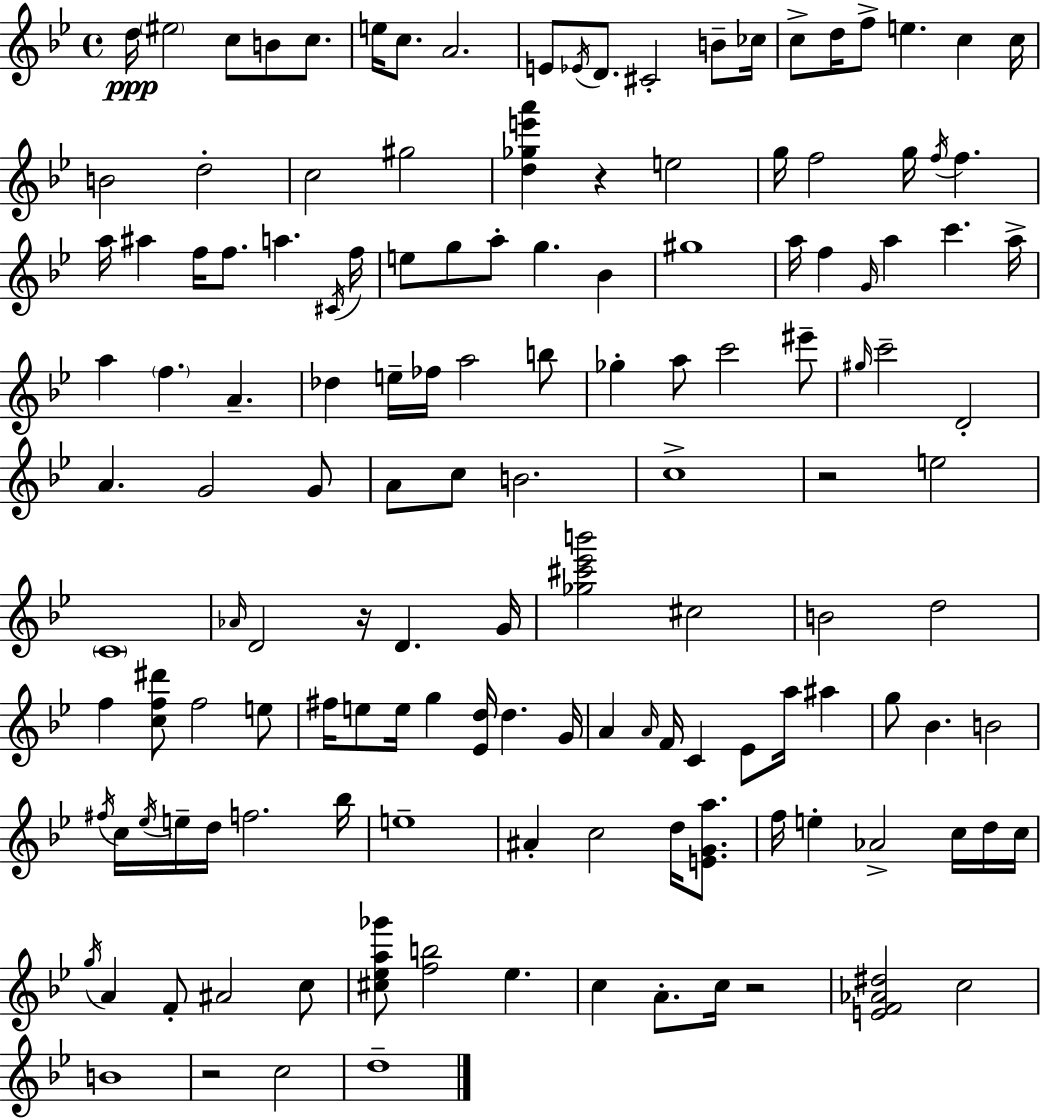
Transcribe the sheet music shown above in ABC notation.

X:1
T:
M:C
L:1/8
K:Gm
!ppp!d/2 ^e4 c =B c3/2 | =e/2 c3/2 A6 | =E {/_E/2} D3/2 .^C4 !tenuto!=B _c/2 | !accent!c d/2 !accent!f =e3 c2 c/2 |
=B4 .d4 | c4 ^g4 | [d_g=e'a']2 z2 =e4 | g/2 f4 g/2 {/f/2} f3 |
a/2 ^a2 f/2 f3/2 =a3 {/^C/2} f/2 | =e g .a g3 B2 | ^g8 | a/2 f2 {G/2} a2 c'3 !accent!a/2 |
a2 f3 !tenuto!A3 | _d2 !tenuto!=e/2 _f/2 a4 =b | ._g2 a c'4 !tenuto!^e' | {^g/2} !tenuto!c'4 .D4 |
A3 G4 G | A c =B6 | !accent!c8 | z4 =e4 |
C8 | {_A/2} D4 z/2 D3 G/2 | [_g^c'e'=b']4 ^c4 | =B4 d4 |
f2 [cf^d'] f4 =e | ^f/2 =e =e/2 g2 [_Ed]/2 d3 G/2 | A2 {A/2} F/2 C2 E a/2 ^a2 | g B3 =B4 |
{/^f/2} c/2 {/e/2} !tenuto!=e/2 d/2 =f6 b/2 | !tenuto!=e8 | .^A2 c4 d/2 [=EG=a]3/2 | f/2 .=e2 !accent!_A4 c/2 d/2 c/2 |
{/g/2} A2 .F ^A4 c | [^cea_g'] [f=b]4 e3 | c2 .A3/2 c/2 z4 | [=EF_A^d]4 c4 |
=B8 | z4 c4 | !tenuto!d8 |]